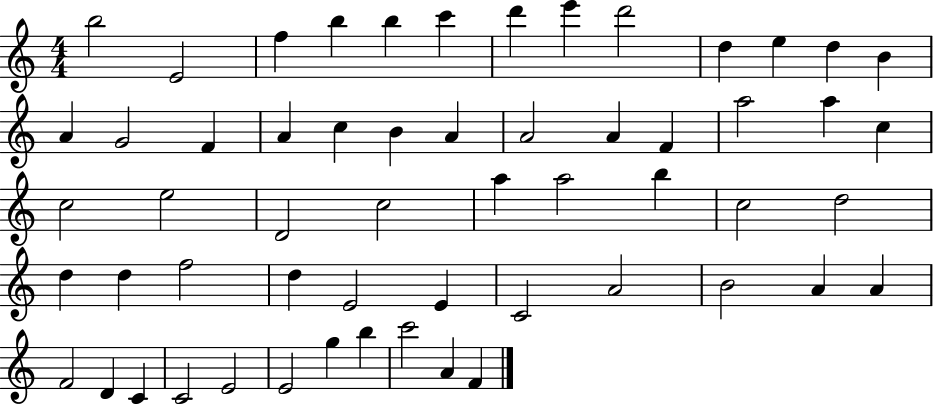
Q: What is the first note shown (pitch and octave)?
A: B5